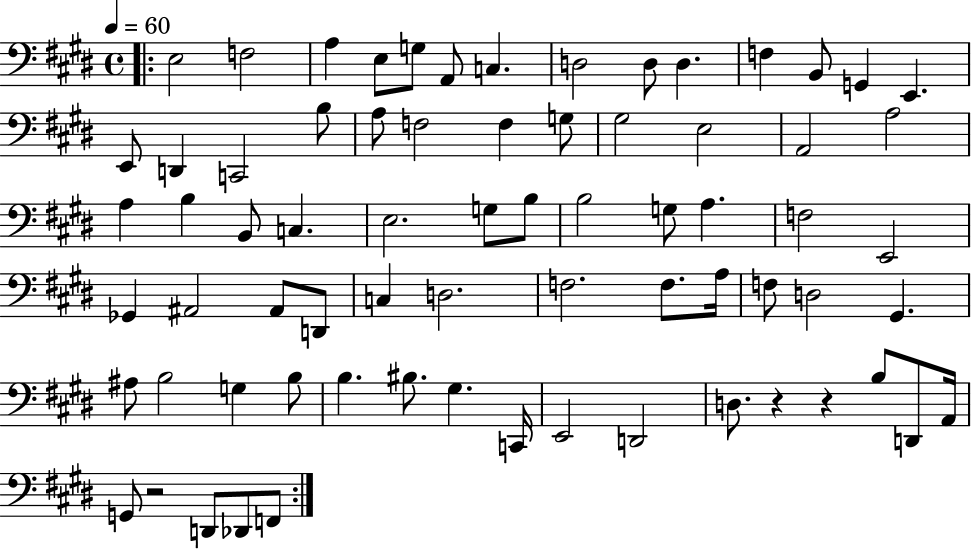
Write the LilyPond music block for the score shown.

{
  \clef bass
  \time 4/4
  \defaultTimeSignature
  \key e \major
  \tempo 4 = 60
  \repeat volta 2 { \bar ".|:" e2 f2 | a4 e8 g8 a,8 c4. | d2 d8 d4. | f4 b,8 g,4 e,4. | \break e,8 d,4 c,2 b8 | a8 f2 f4 g8 | gis2 e2 | a,2 a2 | \break a4 b4 b,8 c4. | e2. g8 b8 | b2 g8 a4. | f2 e,2 | \break ges,4 ais,2 ais,8 d,8 | c4 d2. | f2. f8. a16 | f8 d2 gis,4. | \break ais8 b2 g4 b8 | b4. bis8. gis4. c,16 | e,2 d,2 | d8. r4 r4 b8 d,8 a,16 | \break g,8 r2 d,8 des,8 f,8 | }
}